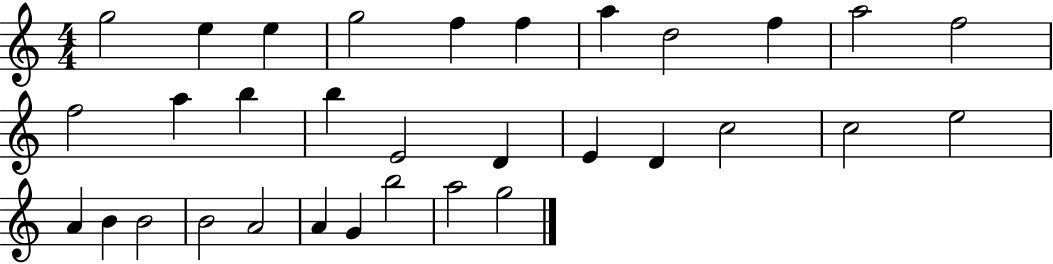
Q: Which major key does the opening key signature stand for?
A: C major